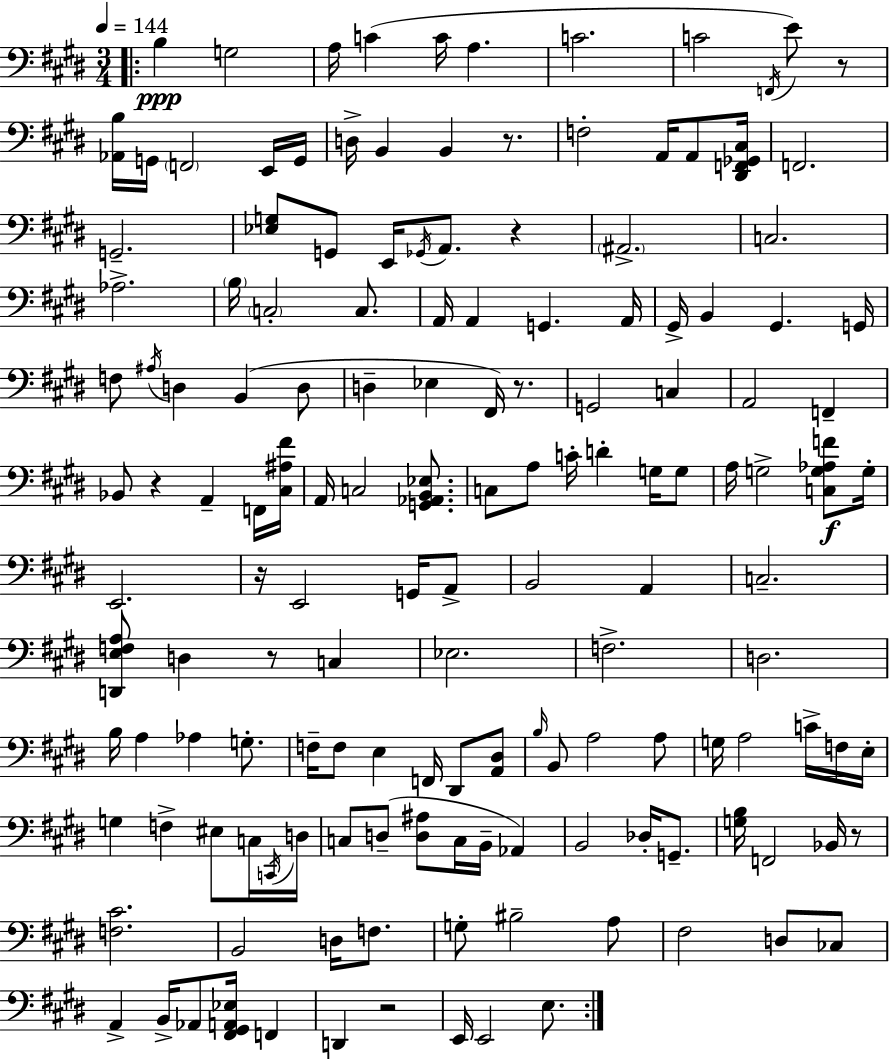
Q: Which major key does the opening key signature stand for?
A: E major